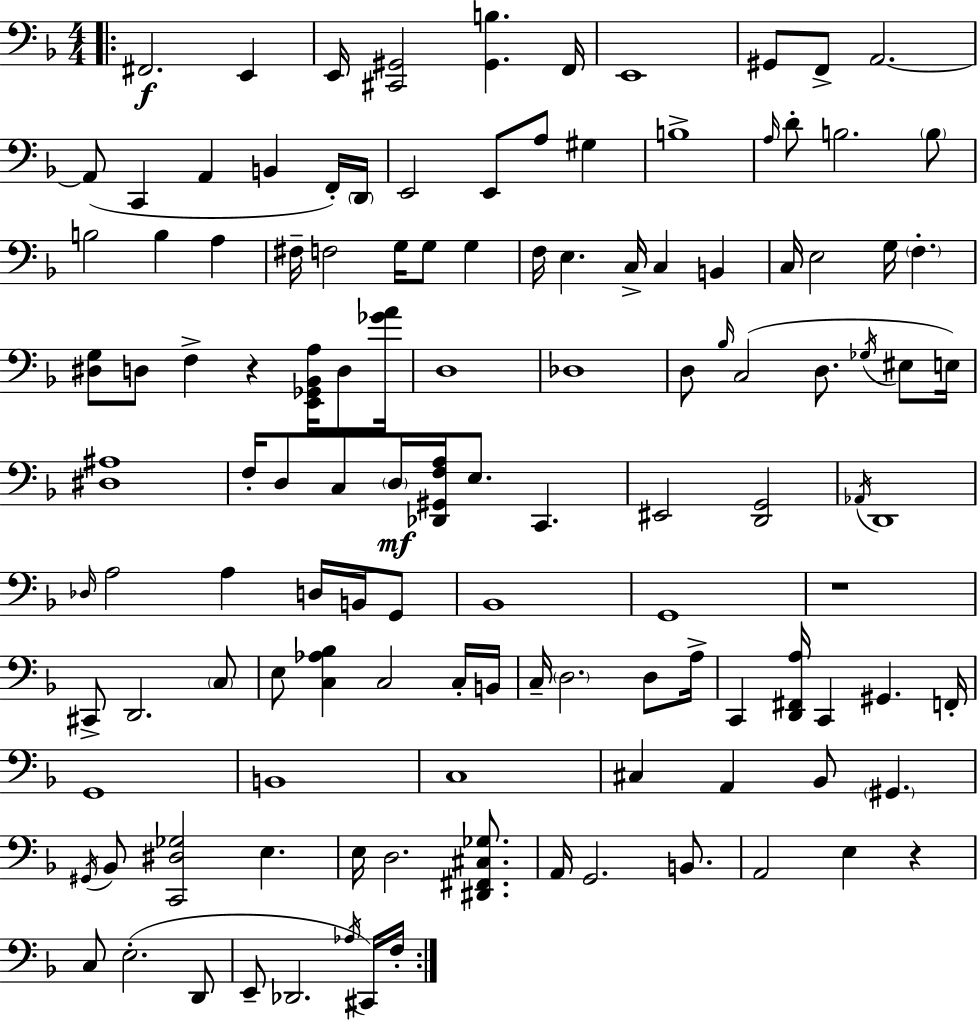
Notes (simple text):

F#2/h. E2/q E2/s [C#2,G#2]/h [G#2,B3]/q. F2/s E2/w G#2/e F2/e A2/h. A2/e C2/q A2/q B2/q F2/s D2/s E2/h E2/e A3/e G#3/q B3/w {A3/s} D4/e B3/h. B3/e B3/h B3/q A3/q F#3/s F3/h G3/s G3/e G3/q F3/s E3/q. C3/s C3/q B2/q C3/s E3/h G3/s F3/q. [D#3,G3]/e D3/e F3/q R/q [E2,Gb2,Bb2,A3]/s D3/e [Gb4,A4]/s D3/w Db3/w D3/e {Bb3/s} C3/h D3/e. {Gb3/s} E#3/e E3/s [D#3,A#3]/w F3/s D3/e C3/e D3/s [Db2,G#2,F3,A3]/s E3/e. C2/q. E#2/h [D2,G2]/h {Ab2/s} D2/w {Db3/s} A3/h A3/q D3/s B2/s G2/e Bb2/w G2/w R/w C#2/e D2/h. C3/e E3/e [C3,Ab3,Bb3]/q C3/h C3/s B2/s C3/s D3/h. D3/e A3/s C2/q [D2,F#2,A3]/s C2/q G#2/q. F2/s G2/w B2/w C3/w C#3/q A2/q Bb2/e G#2/q. {G#2/s} Bb2/e [C2,D#3,Gb3]/h E3/q. E3/s D3/h. [D#2,F#2,C#3,Gb3]/e. A2/s G2/h. B2/e. A2/h E3/q R/q C3/e E3/h. D2/e E2/e Db2/h. {Ab3/s} C#2/s F3/s